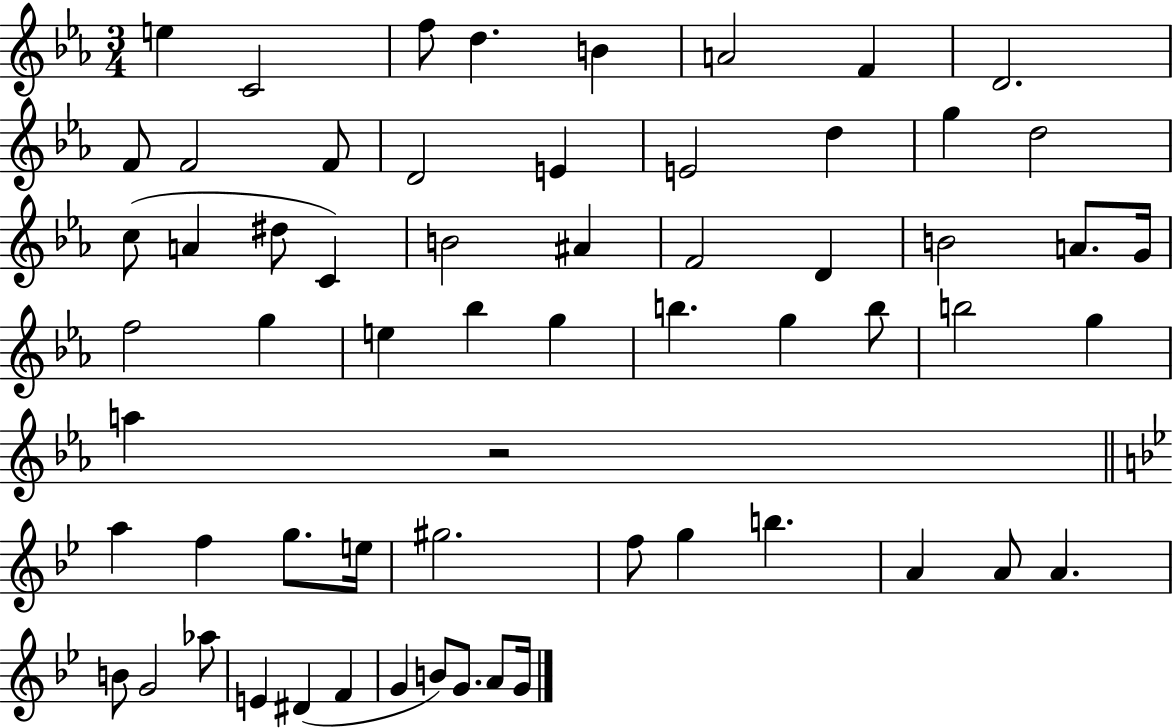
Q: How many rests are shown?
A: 1